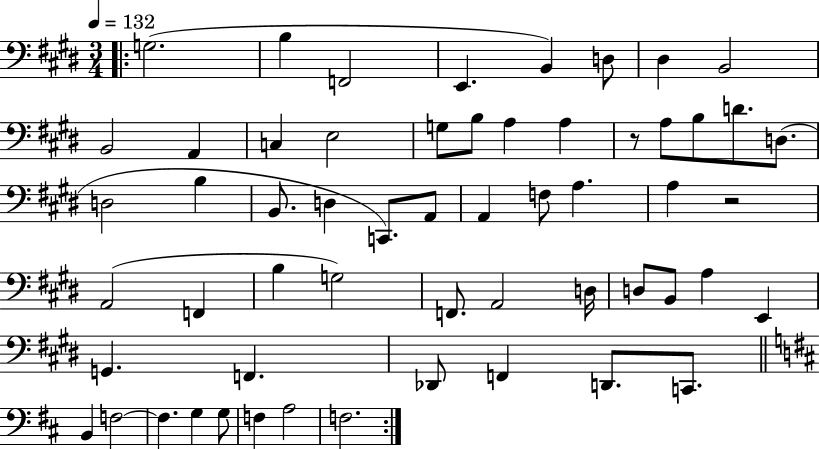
X:1
T:
M:3/4
L:1/8
Q:1/4=132
K:E clef=bass
|: (=G,6 | B,2 =F,,4 | E,,3 B,,2) =D, | D,2 B,,4 |
B,,4 A,,2 | =C,2 E,4 | =G, B, A,2 A,2 | z A, B, =D3/2 (=D,3/2 |
=D,4 B,2 | B,,3/2 =D,2 =C,,3/2) A,, | A,,2 =F, A,3 | A,2 z4 |
(A,,4 =F,,2 | B,2 =G,4) | =F,,3/2 A,,4 =D,/2 | =D, B,, A,2 E,,2 |
=G,,3 =F,,3 | _D,, =F,,2 =D,,3/2 =C,,3/2 ||
K:D clef=bass
B,,2 =F,4- | =F,3 G,2 G, | =F,2 A,4 | =F,6 :|